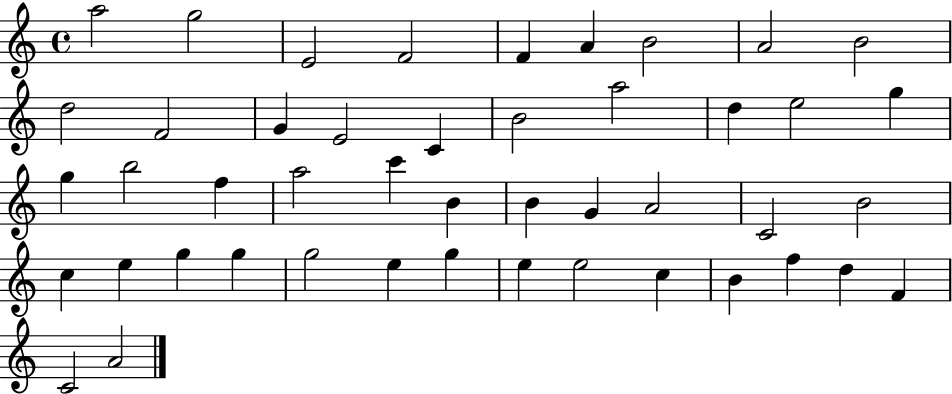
X:1
T:
M:C
L:1/8
K:C
a4 g4 | E4 F4 | F2 A2 B4 | A4 B4 |
d4 F4 | G2 E4 C2 | B4 a4 | d2 e4 g2 |
g2 b4 f2 | a4 c'2 B2 | B2 G2 A4 | C4 B4 |
c2 e2 g2 g2 | g4 e2 g2 | e2 e4 c2 | B2 f2 d2 F2 |
C4 A4 |]